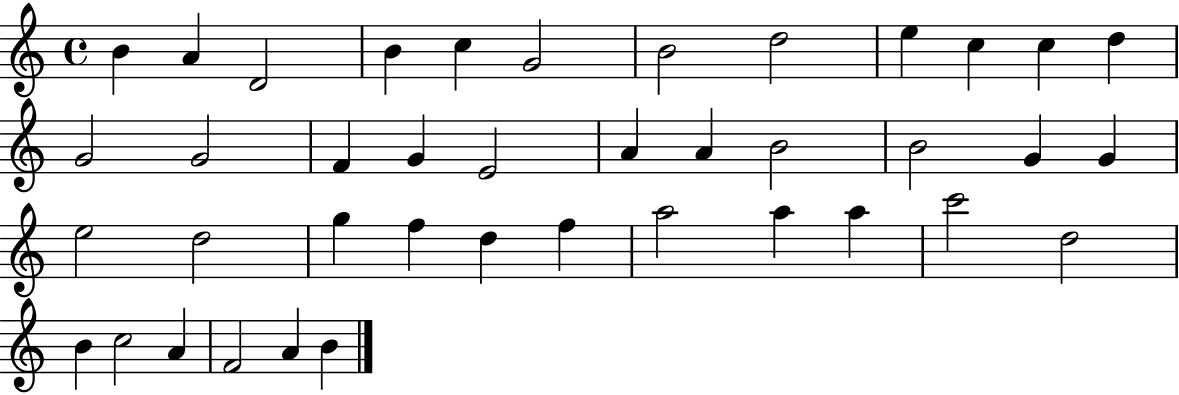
{
  \clef treble
  \time 4/4
  \defaultTimeSignature
  \key c \major
  b'4 a'4 d'2 | b'4 c''4 g'2 | b'2 d''2 | e''4 c''4 c''4 d''4 | \break g'2 g'2 | f'4 g'4 e'2 | a'4 a'4 b'2 | b'2 g'4 g'4 | \break e''2 d''2 | g''4 f''4 d''4 f''4 | a''2 a''4 a''4 | c'''2 d''2 | \break b'4 c''2 a'4 | f'2 a'4 b'4 | \bar "|."
}